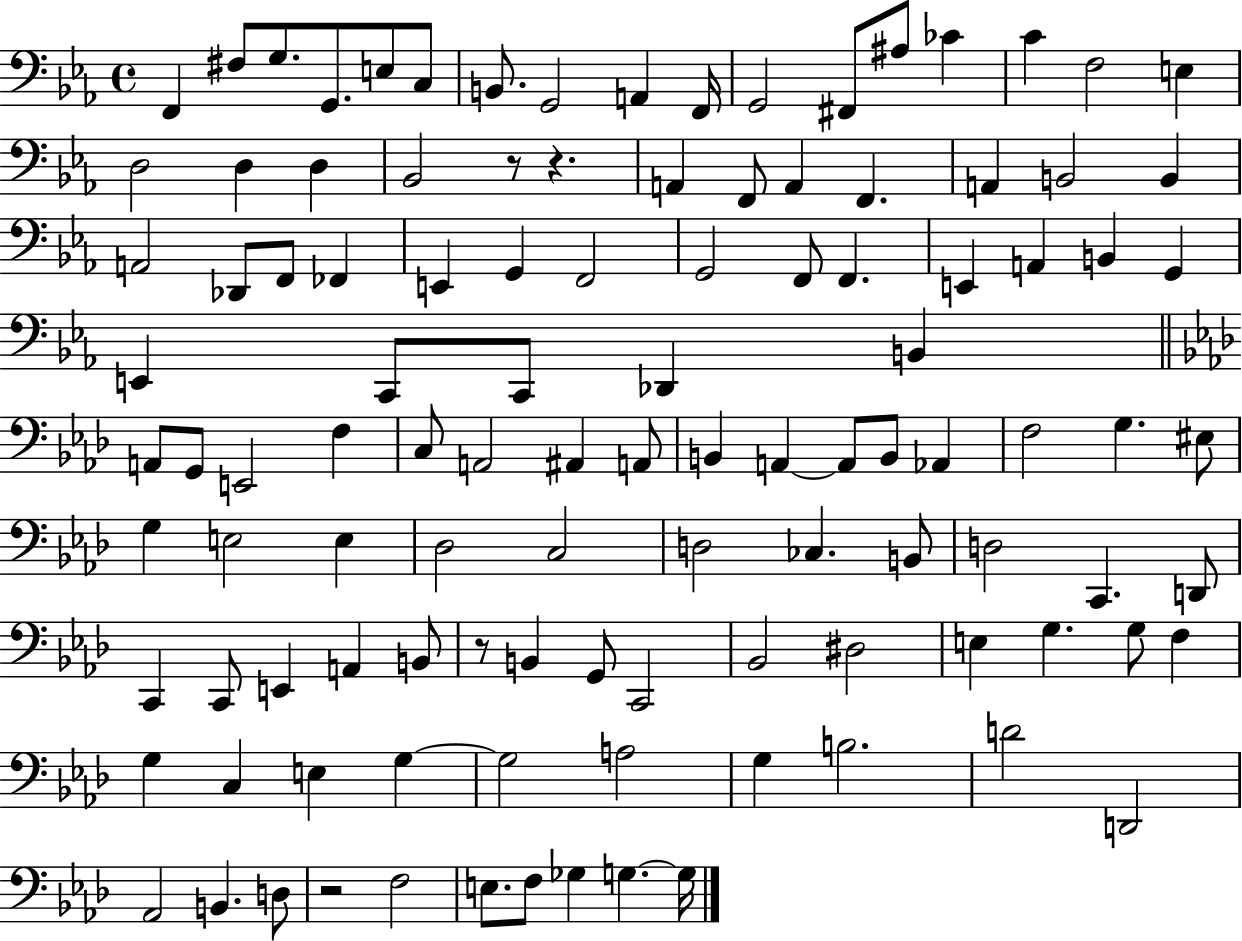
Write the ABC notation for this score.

X:1
T:
M:C
L:1/8
K:Eb clef=bass
F,,2 ^F, G,3/2 G,,3/2 =E, C, | =B,,3/2 G,,4 =A,,2 F,,/2 | G,,4 ^F,, ^A, _C2 | C2 F,4 =E,2 |
D,4 D,2 D,2 | B,,4 z z3 | =A,,2 F,, =A,,2 F,,3 | =A,,2 =B,,4 =B,,2 |
=A,,4 _D,, F,, _F,,2 | =E,,2 G,,2 F,,4 | G,,4 F,, F,,3 | =E,,2 =A,,2 =B,,2 G,,2 |
=E,,2 C,, C,, _D,,2 =B,,2 ||
K:Fm clef=bass
=A,, G,, =E,,4 F,2 | C, =A,,4 ^A,,2 =A,, | =B,,2 =A,,2- =A,, =B,, _A,,2 | F,4 G,3 ^E, |
G,2 =E,4 =E,2 | D,4 C,4 | =D,4 _C,3 =B,, | =D,4 C,,3 =D,, |
C,,2 C,, =E,,2 =A,,2 =B,, | z =B,,2 G,, C,,4 | B,,4 ^D,4 | =E,2 G,3 G, F,2 |
G,2 C,2 =E,2 G,2- | G,4 =A,4 | G,2 =B,6 | =D4 =D,,4 |
A,,4 =B,,3 =D, | z4 F,4 | =E,3/2 F, _G,2 =G,3- =G,/2 |]